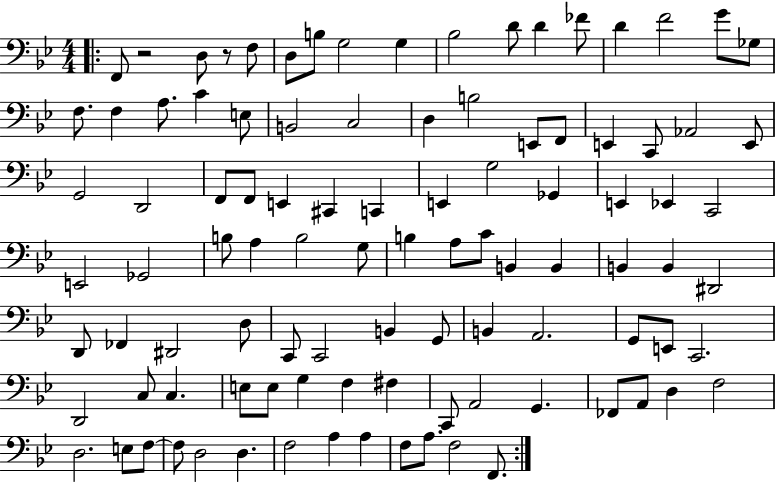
F2/e R/h D3/e R/e F3/e D3/e B3/e G3/h G3/q Bb3/h D4/e D4/q Fb4/e D4/q F4/h G4/e Gb3/e F3/e. F3/q A3/e. C4/q E3/e B2/h C3/h D3/q B3/h E2/e F2/e E2/q C2/e Ab2/h E2/e G2/h D2/h F2/e F2/e E2/q C#2/q C2/q E2/q G3/h Gb2/q E2/q Eb2/q C2/h E2/h Gb2/h B3/e A3/q B3/h G3/e B3/q A3/e C4/e B2/q B2/q B2/q B2/q D#2/h D2/e Fb2/q D#2/h D3/e C2/e C2/h B2/q G2/e B2/q A2/h. G2/e E2/e C2/h. D2/h C3/e C3/q. E3/e E3/e G3/q F3/q F#3/q C2/e A2/h G2/q. Fb2/e A2/e D3/q F3/h D3/h. E3/e F3/e F3/e D3/h D3/q. F3/h A3/q A3/q F3/e A3/e. F3/h F2/e.